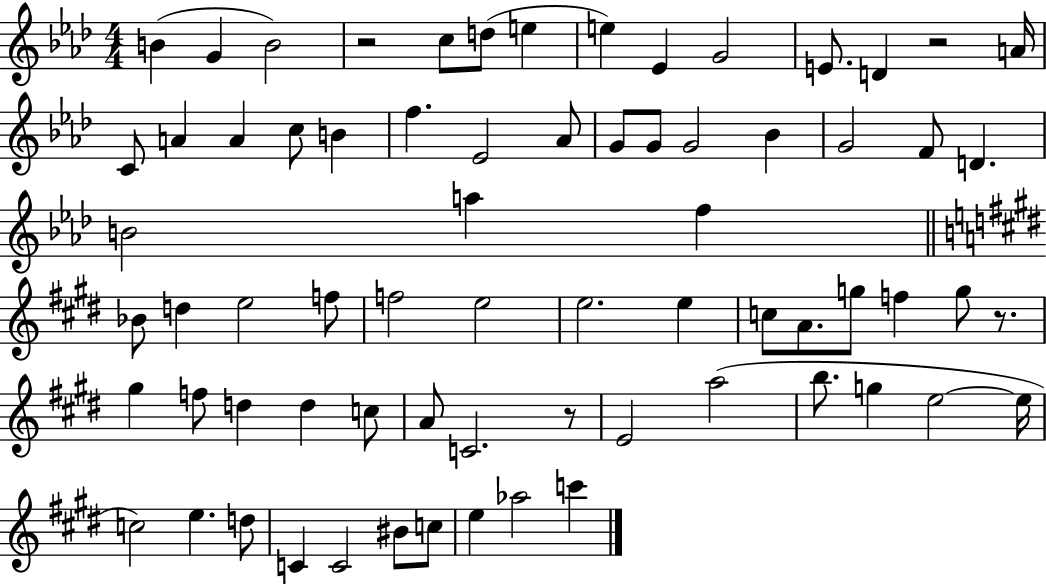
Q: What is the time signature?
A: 4/4